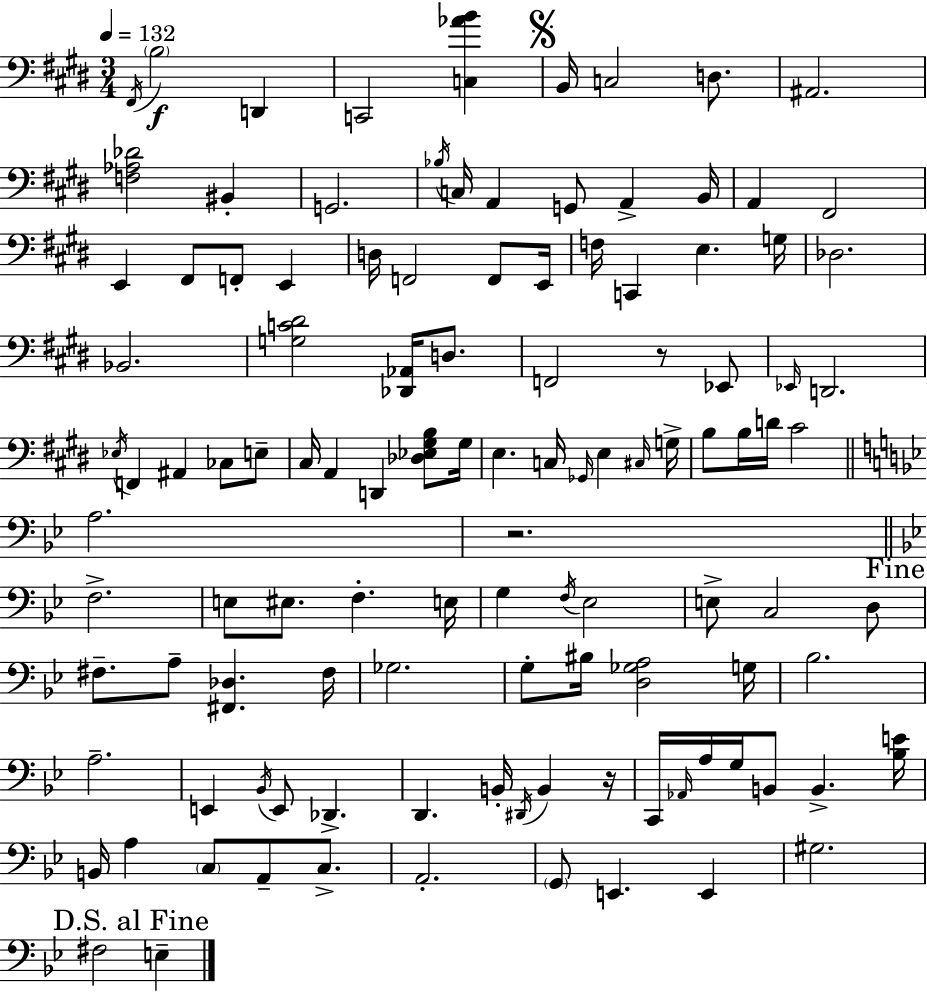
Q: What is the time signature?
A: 3/4